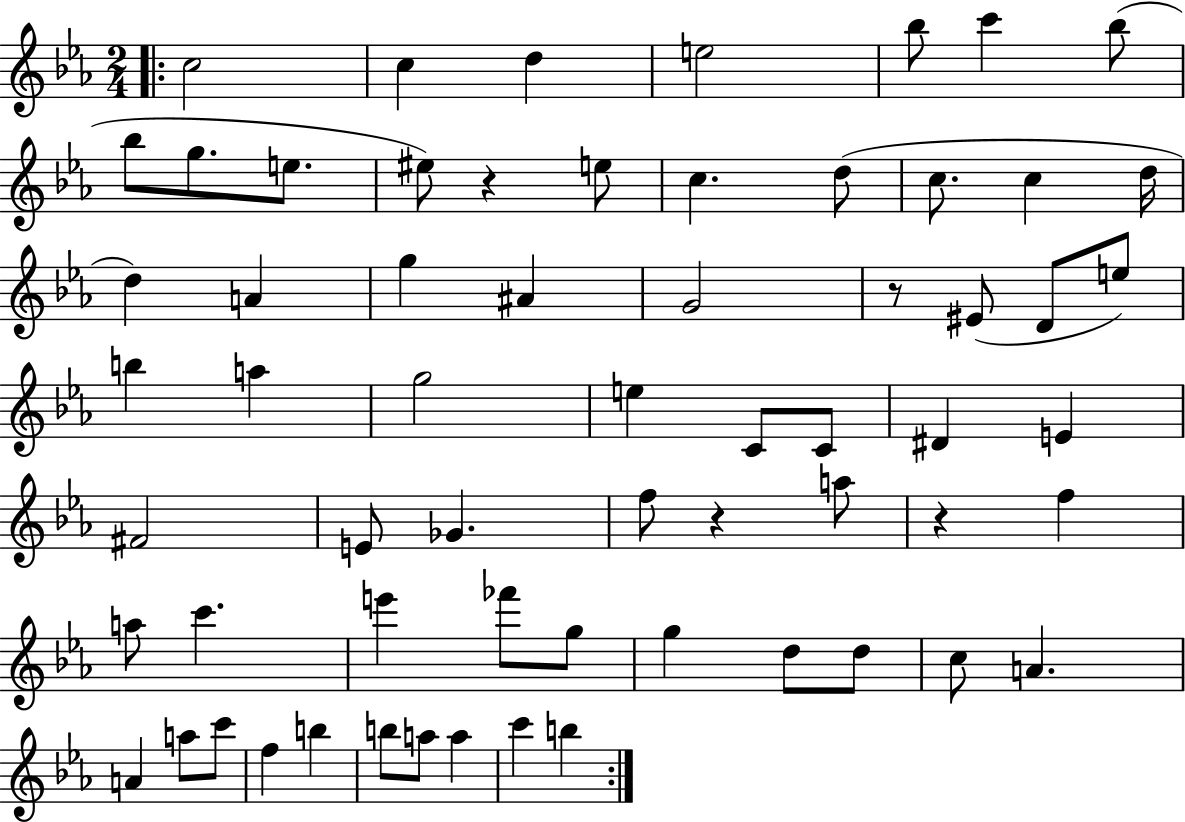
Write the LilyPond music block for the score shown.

{
  \clef treble
  \numericTimeSignature
  \time 2/4
  \key ees \major
  \repeat volta 2 { \bar ".|:" c''2 | c''4 d''4 | e''2 | bes''8 c'''4 bes''8( | \break bes''8 g''8. e''8. | eis''8) r4 e''8 | c''4. d''8( | c''8. c''4 d''16 | \break d''4) a'4 | g''4 ais'4 | g'2 | r8 eis'8( d'8 e''8) | \break b''4 a''4 | g''2 | e''4 c'8 c'8 | dis'4 e'4 | \break fis'2 | e'8 ges'4. | f''8 r4 a''8 | r4 f''4 | \break a''8 c'''4. | e'''4 fes'''8 g''8 | g''4 d''8 d''8 | c''8 a'4. | \break a'4 a''8 c'''8 | f''4 b''4 | b''8 a''8 a''4 | c'''4 b''4 | \break }
}